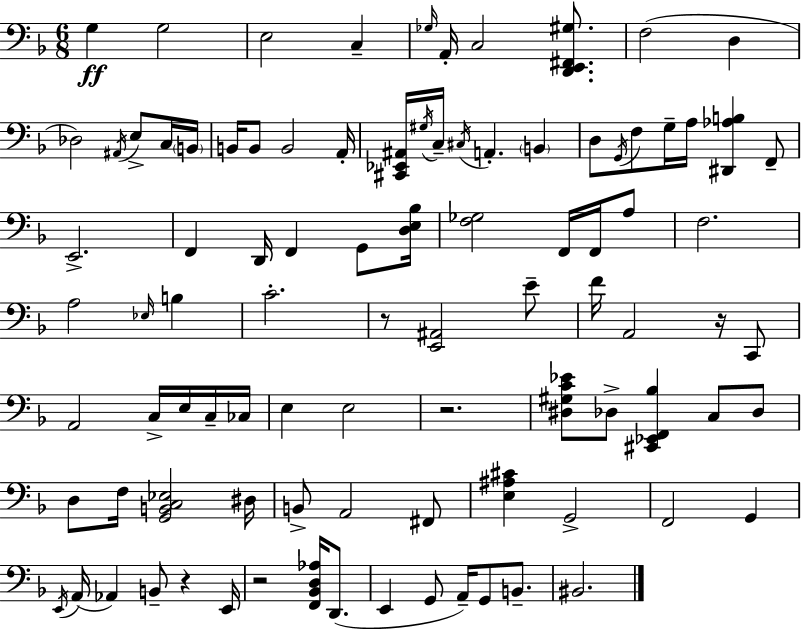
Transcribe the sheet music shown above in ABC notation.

X:1
T:
M:6/8
L:1/8
K:Dm clef=bass
!ff!G,2 G,4 | E,4 !tenuto!C,2 | {_G,/2} .A,,/2 C,4 [D,,E,,^F,,^G,]3/2 | (F,4 D,2 |
_D,4) {/^A,,/2} !accent!E, C,/2 =B,,/2 | =B,,/2 =B,, =B,,4 .A,,/2 | [^C,,_E,,^A,,]/2 {/^G,/2} !tenuto!=C,/2 {/^C,/2} .=A,,3 =B,,2 | D, {/G,,/2} F, !tenuto!G,/2 A,/2 [^D,,_A,=B,]2 !tenuto!F,, |
!accent!E,,6 | F,,2 D,,/2 F,,2 G,, [D,E,B,]/2 | [F,_G,]4 F,,/2 F,,/2 A, | F,6 |
A,4 {_E,/2} =B,2 | .C6 | z [E,,^A,,]4 !tenuto!E | F/2 A,,4 z/2 C,, |
A,,4 !accent!C,/2 E,/2 !tenuto!C,/2 _C,/2 | E,2 E,4 | z6 | [^D,^G,C_E] !accent!_D, [^C,,_E,,F,,B,]2 =C, _D, |
D, F,/2 [G,,=B,,C,_E,]4 ^D,/2 | !accent!=B,, A,,4 ^F,, | [E,^A,^C]2 !accent!G,,4 | F,,4 G,,2 |
{/E,,/2} (A,,/2 _A,,2) !tenuto!=B,, z2 E,,/2 | z4 [F,,B,,D,_A,]/2 (D,,3/2 | E,,2 G,, !tenuto!A,,/2) G,, !tenuto!=B,,3/2 | ^B,,6 |]